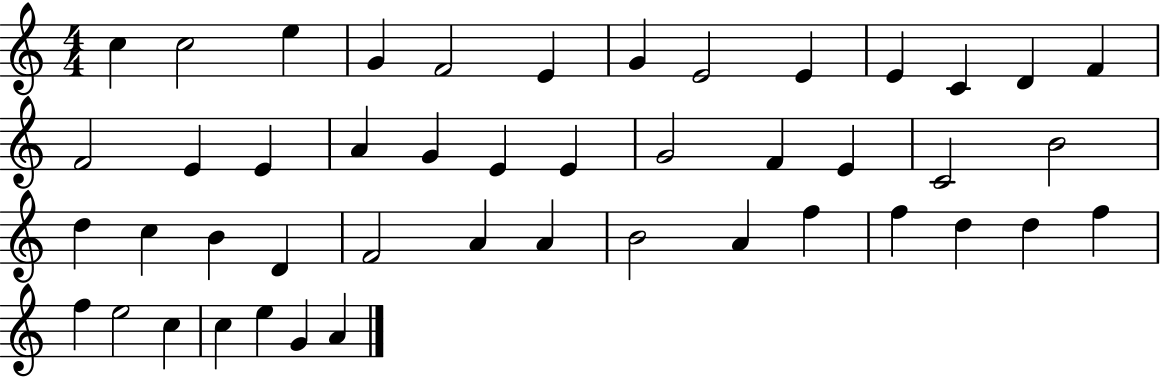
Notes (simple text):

C5/q C5/h E5/q G4/q F4/h E4/q G4/q E4/h E4/q E4/q C4/q D4/q F4/q F4/h E4/q E4/q A4/q G4/q E4/q E4/q G4/h F4/q E4/q C4/h B4/h D5/q C5/q B4/q D4/q F4/h A4/q A4/q B4/h A4/q F5/q F5/q D5/q D5/q F5/q F5/q E5/h C5/q C5/q E5/q G4/q A4/q